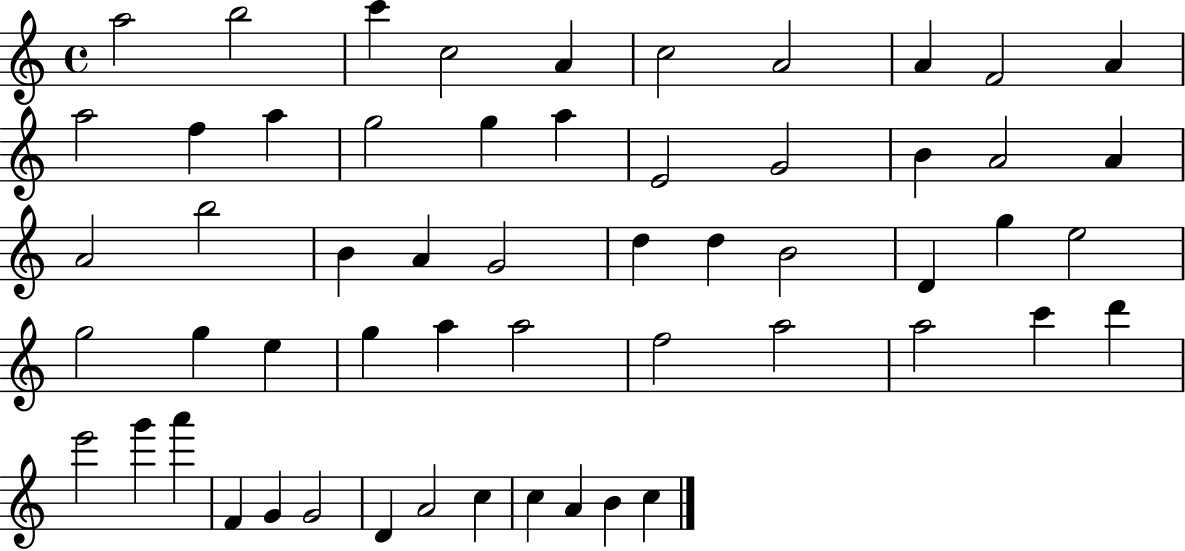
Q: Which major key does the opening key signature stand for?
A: C major